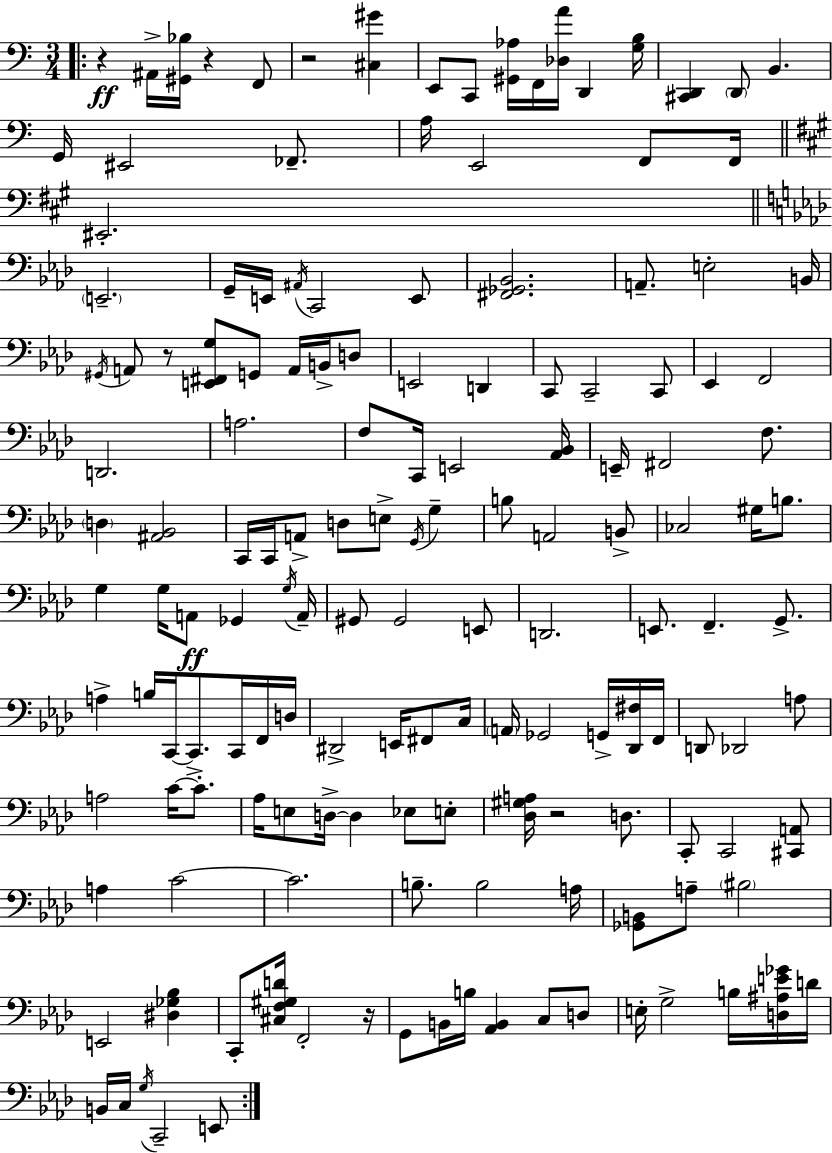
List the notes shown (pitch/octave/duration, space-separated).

R/q A#2/s [G#2,Bb3]/s R/q F2/e R/h [C#3,G#4]/q E2/e C2/e [G#2,Ab3]/s F2/s [Db3,A4]/s D2/q [G3,B3]/s [C#2,D2]/q D2/e B2/q. G2/s E#2/h Fb2/e. A3/s E2/h F2/e F2/s E#2/h. E2/h. G2/s E2/s {A#2/s} C2/h E2/e [F#2,Gb2,Bb2]/h. A2/e. E3/h B2/s {G#2/s} A2/e R/e [E2,F#2,G3]/e G2/e A2/s B2/s D3/e E2/h D2/q C2/e C2/h C2/e Eb2/q F2/h D2/h. A3/h. F3/e C2/s E2/h [Ab2,Bb2]/s E2/s F#2/h F3/e. D3/q [A#2,Bb2]/h C2/s C2/s A2/e D3/e E3/e {G2/s} G3/q B3/e A2/h B2/e Cb3/h G#3/s B3/e. G3/q G3/s A2/e Gb2/q {G3/s} A2/s G#2/e G#2/h E2/e D2/h. E2/e. F2/q. G2/e. A3/q B3/s C2/s C2/e. C2/s F2/s D3/s D#2/h E2/s F#2/e C3/s A2/s Gb2/h G2/s [Db2,F#3]/s F2/s D2/e Db2/h A3/e A3/h C4/s C4/e. Ab3/s E3/e D3/s D3/q Eb3/e E3/e [Db3,G#3,A3]/s R/h D3/e. C2/e C2/h [C#2,A2]/e A3/q C4/h C4/h. B3/e. B3/h A3/s [Gb2,B2]/e A3/e B#3/h E2/h [D#3,Gb3,Bb3]/q C2/e [C#3,F3,G#3,D4]/s F2/h R/s G2/e B2/s B3/s [Ab2,B2]/q C3/e D3/e E3/s G3/h B3/s [D3,A#3,E4,Gb4]/s D4/s B2/s C3/s {G3/s} C2/h E2/e